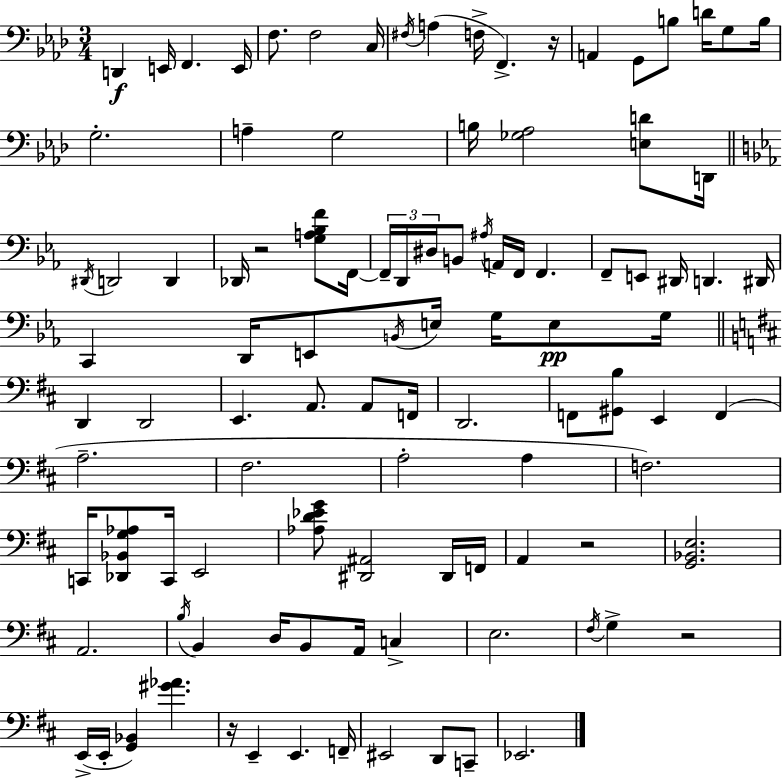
{
  \clef bass
  \numericTimeSignature
  \time 3/4
  \key aes \major
  d,4\f e,16 f,4. e,16 | f8. f2 c16 | \acciaccatura { fis16 }( a4 f16-> f,4.->) r16 | a,4 g,8 b8 d'16 g8 b16 | \break g2.-. | a4-- g2 | b16 <ges aes>2 <e d'>8 d,16 | \bar "||" \break \key ees \major \acciaccatura { dis,16 } d,2 d,4 | des,16 r2 <g a bes f'>8 f,16~ | \tuplet 3/2 { f,16-- d,16 dis16 } b,8 \acciaccatura { ais16 } a,16 f,16 f,4. | f,8-- e,8 dis,16 d,4. dis,16 | \break c,4 d,16 e,8 \acciaccatura { b,16 } e16 g16 e8\pp g16 | \bar "||" \break \key d \major d,4 d,2 | e,4. a,8. a,8 f,16 | d,2. | f,8 <gis, b>8 e,4 f,4( | \break a2.-- | fis2. | a2-. a4 | f2.) | \break c,16 <des, bes, g aes>8 c,16 e,2 | <aes d' ees' g'>8 <dis, ais,>2 dis,16 f,16 | a,4 r2 | <g, bes, e>2. | \break a,2. | \acciaccatura { b16 } b,4 d16 b,8 a,16 c4-> | e2. | \acciaccatura { fis16 } g4-> r2 | \break e,16->( e,16-. <g, bes,>4) <gis' aes'>4. | r16 e,4-- e,4. f,16-- | eis,2 d,8 c,8-- | ees,2. | \break \bar "|."
}